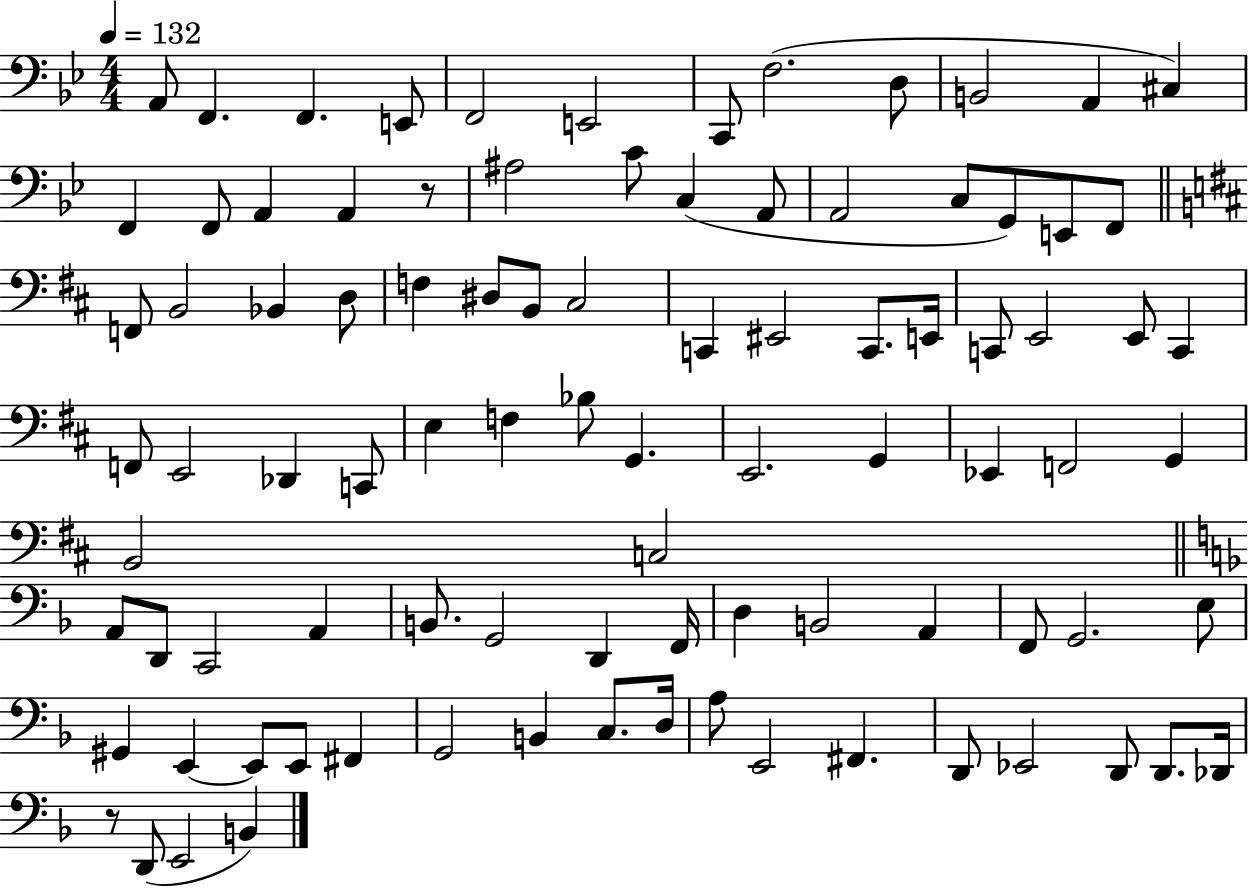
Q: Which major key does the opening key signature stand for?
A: Bb major